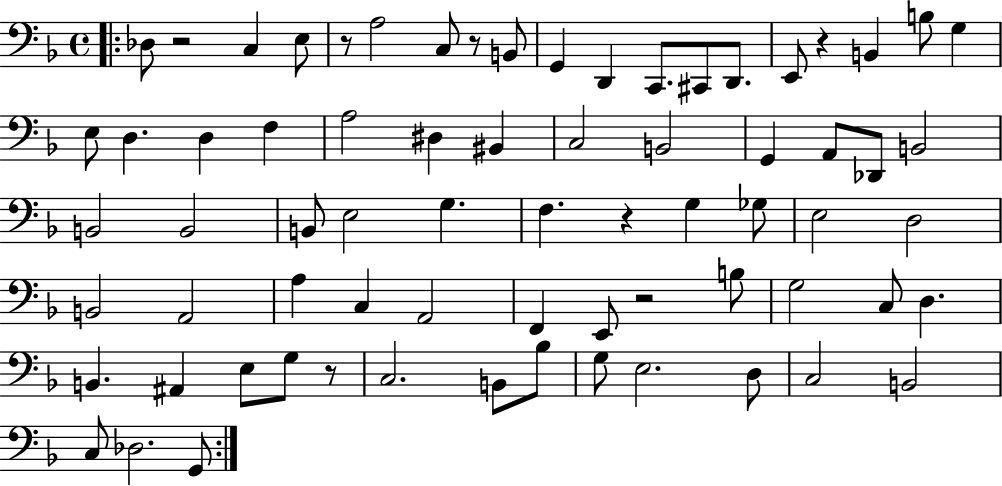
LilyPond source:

{
  \clef bass
  \time 4/4
  \defaultTimeSignature
  \key f \major
  \repeat volta 2 { \bar ".|:" des8 r2 c4 e8 | r8 a2 c8 r8 b,8 | g,4 d,4 c,8. cis,8 d,8. | e,8 r4 b,4 b8 g4 | \break e8 d4. d4 f4 | a2 dis4 bis,4 | c2 b,2 | g,4 a,8 des,8 b,2 | \break b,2 b,2 | b,8 e2 g4. | f4. r4 g4 ges8 | e2 d2 | \break b,2 a,2 | a4 c4 a,2 | f,4 e,8 r2 b8 | g2 c8 d4. | \break b,4. ais,4 e8 g8 r8 | c2. b,8 bes8 | g8 e2. d8 | c2 b,2 | \break c8 des2. g,8 | }
}